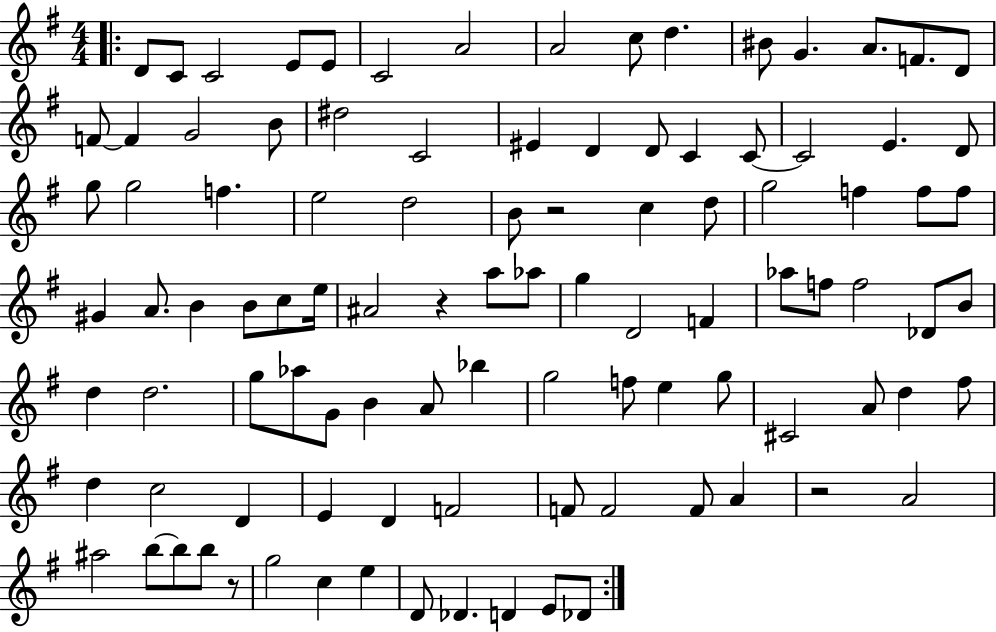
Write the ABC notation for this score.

X:1
T:
M:4/4
L:1/8
K:G
|: D C C4 E E | C4 A4 | A4 c d3 | ^B G3 A3/2 =F3/2 D |
=F- =F2 G4 B | ^d4 C4 | ^E2 D2 D C2 C- | C4 E3 D |
g g4 =f3 | e4 d4 | B z4 c2 d | g4 =f2 =f =f |
^G2 A3/2 B2 B c e/2 | ^A4 z2 =a _a | g2 D4 =F2 | _a =f =f4 _D B |
d2 d6 | g _a G B2 =A _b2 | g4 =f e2 g | ^C4 A d2 f |
d2 c4 D2 | E2 D2 =F4 | =F =F4 =F A2 | z4 A4 |
^a4 b- b b z | g4 c2 e2 | D _D3 =D2 E _D :|